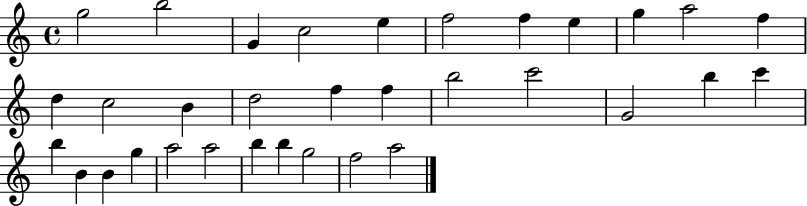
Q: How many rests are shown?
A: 0